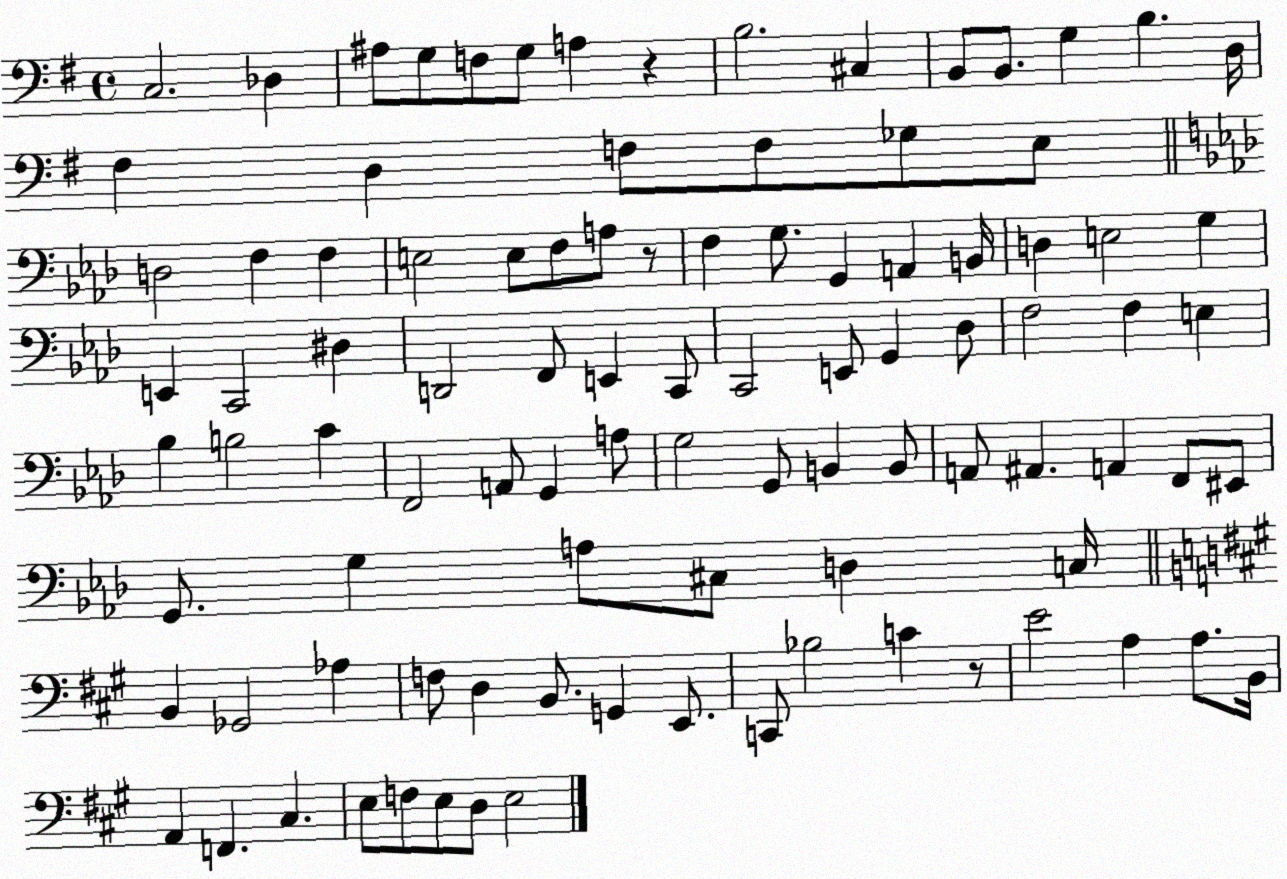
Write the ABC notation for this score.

X:1
T:
M:C
L:1/8
K:G clef=bass
C,6 _D,2 | ^A, G, =F, G, =A,2 z2 | B,6 ^C,2 | B,, B,,3/2 G,2 B,3 D,/2 |
F,2 D,2 =F, =F, _G, E, ||
K:Fm clef=bass
=D,4 F,2 F,2 | =E,4 =E, F, =A, z | F,2 G,3/2 G,,2 =A,,2 =B,,/2 | =D,2 =E,4 G,2 |
=E,,2 C,,4 ^D,2 | =D,,4 F,, =E,,2 C,, | C,,4 =E,, G,,2 D, | F,4 F,2 =E,2 |
B,2 =B,4 C2 | F,,4 =A,, G,,2 =A, | G,4 G,, =B,,2 =B,, | =A,, ^A,,3 =A,,2 F,, ^E,, |
G,,3/2 G,2 =A, ^C, =D,2 =C,/2 ||
K:A clef=bass
B,,2 _G,,4 _A,2 | =F, D,2 B,,3/2 =G,,2 E,,3/2 | =C,, _B,4 =C2 z | E4 A,2 A,3/2 B,,/2 |
A,,2 =F,,3 C,3 | E, =F, E, D, E,4 |]